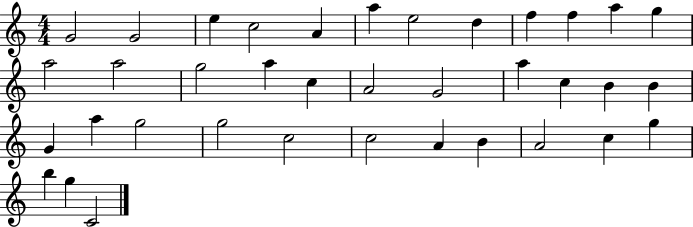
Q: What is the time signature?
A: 4/4